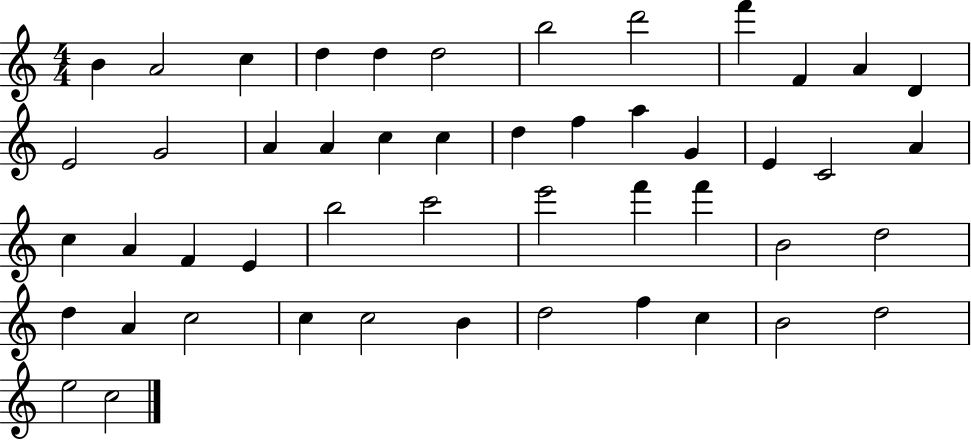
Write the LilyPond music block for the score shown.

{
  \clef treble
  \numericTimeSignature
  \time 4/4
  \key c \major
  b'4 a'2 c''4 | d''4 d''4 d''2 | b''2 d'''2 | f'''4 f'4 a'4 d'4 | \break e'2 g'2 | a'4 a'4 c''4 c''4 | d''4 f''4 a''4 g'4 | e'4 c'2 a'4 | \break c''4 a'4 f'4 e'4 | b''2 c'''2 | e'''2 f'''4 f'''4 | b'2 d''2 | \break d''4 a'4 c''2 | c''4 c''2 b'4 | d''2 f''4 c''4 | b'2 d''2 | \break e''2 c''2 | \bar "|."
}